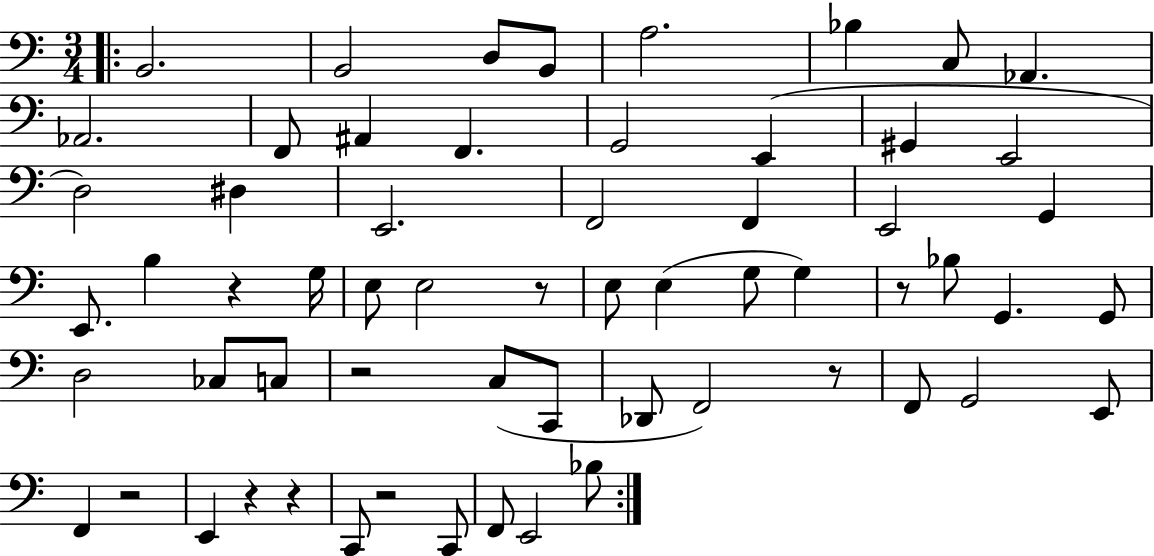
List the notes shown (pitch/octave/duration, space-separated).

B2/h. B2/h D3/e B2/e A3/h. Bb3/q C3/e Ab2/q. Ab2/h. F2/e A#2/q F2/q. G2/h E2/q G#2/q E2/h D3/h D#3/q E2/h. F2/h F2/q E2/h G2/q E2/e. B3/q R/q G3/s E3/e E3/h R/e E3/e E3/q G3/e G3/q R/e Bb3/e G2/q. G2/e D3/h Cb3/e C3/e R/h C3/e C2/e Db2/e F2/h R/e F2/e G2/h E2/e F2/q R/h E2/q R/q R/q C2/e R/h C2/e F2/e E2/h Bb3/e